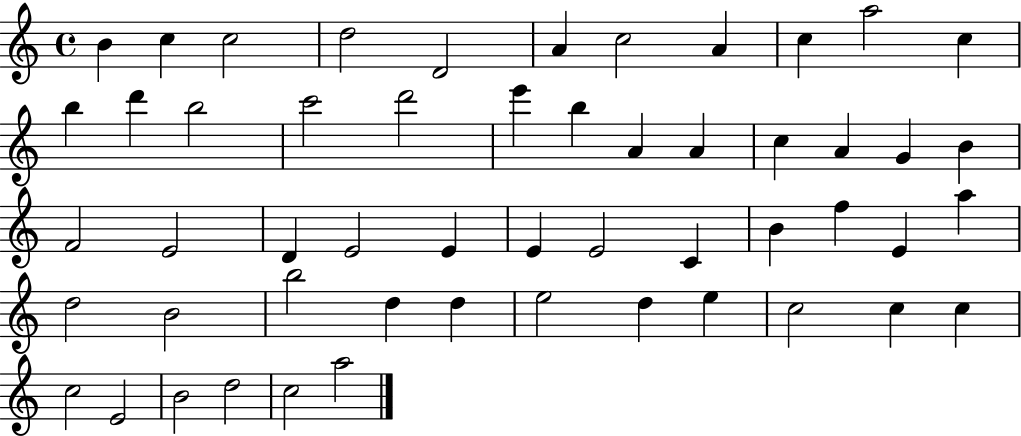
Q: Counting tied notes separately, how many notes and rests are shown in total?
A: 53